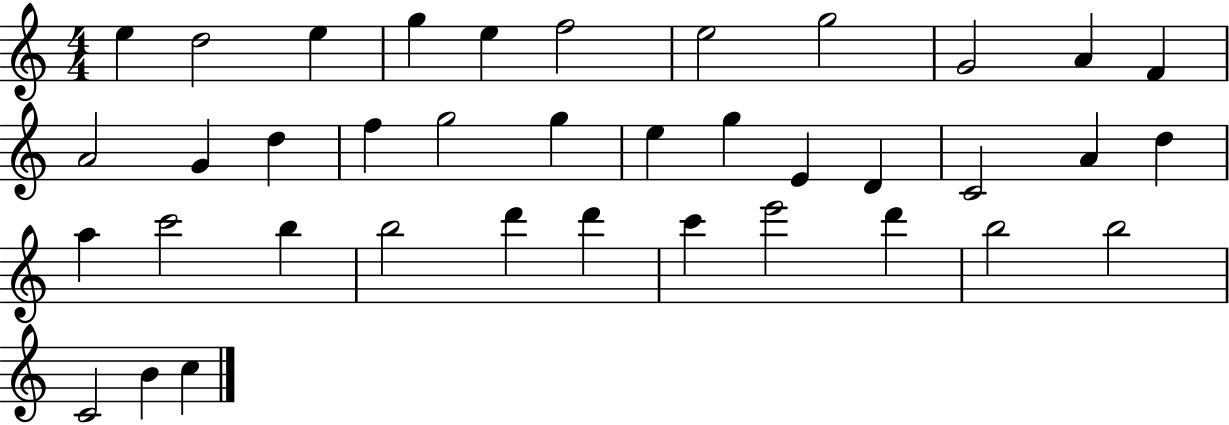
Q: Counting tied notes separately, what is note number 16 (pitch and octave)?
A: G5